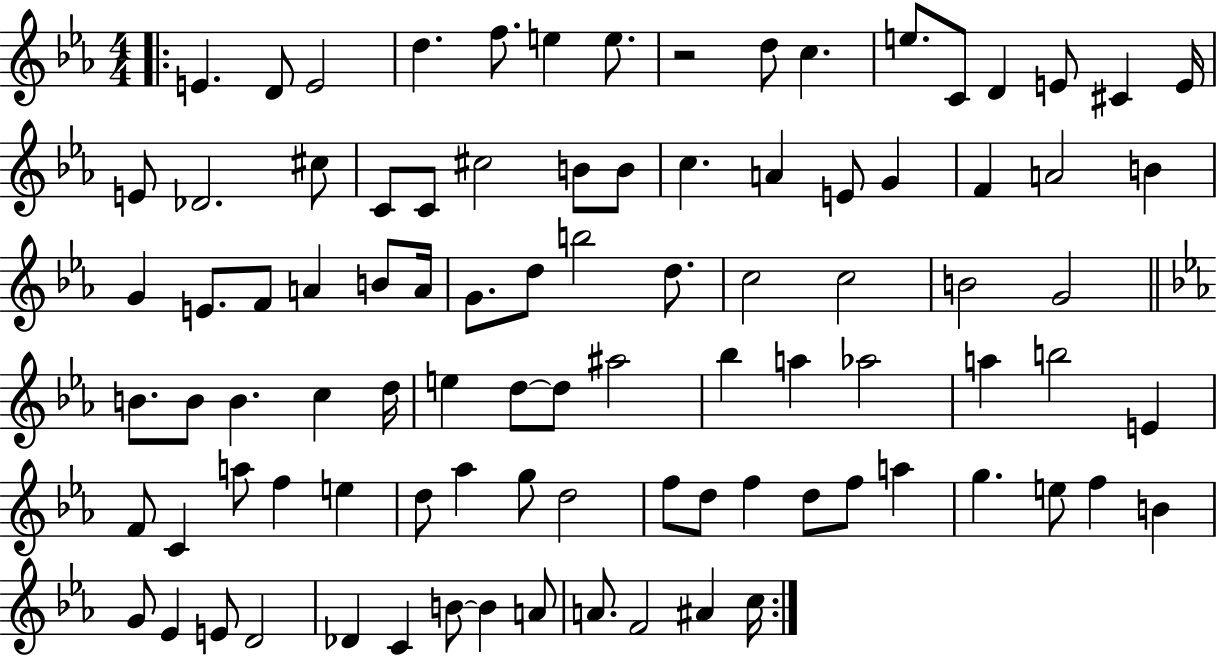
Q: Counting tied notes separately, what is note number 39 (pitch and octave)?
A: B5